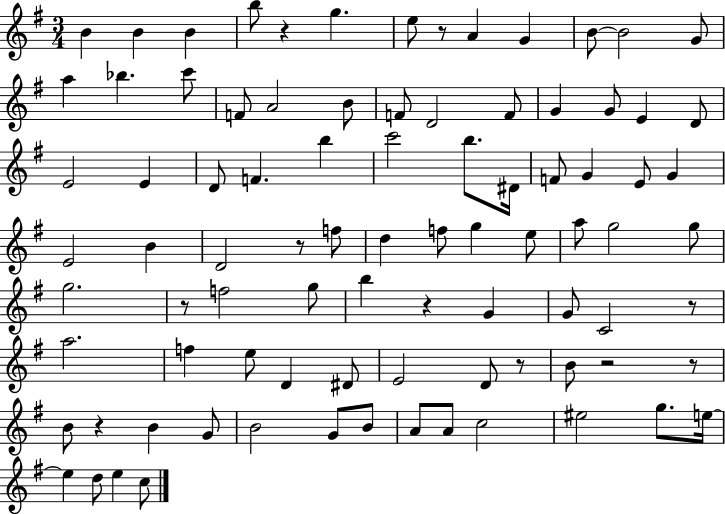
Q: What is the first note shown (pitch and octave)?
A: B4